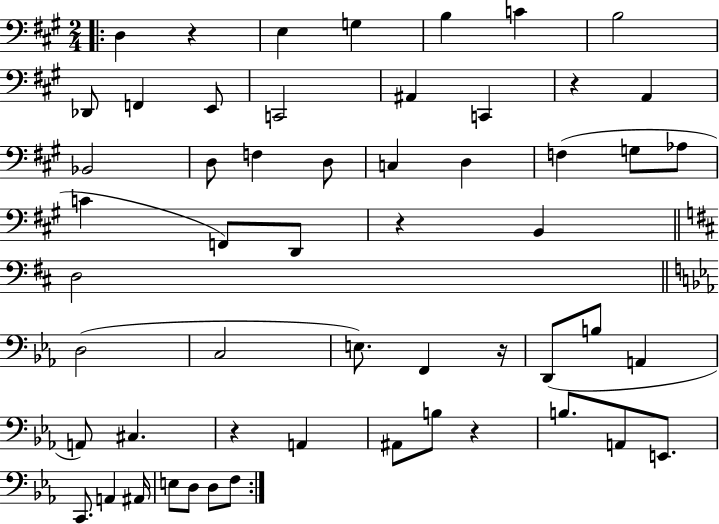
{
  \clef bass
  \numericTimeSignature
  \time 2/4
  \key a \major
  \repeat volta 2 { \bar ".|:" d4 r4 | e4 g4 | b4 c'4 | b2 | \break des,8 f,4 e,8 | c,2 | ais,4 c,4 | r4 a,4 | \break bes,2 | d8 f4 d8 | c4 d4 | f4( g8 aes8 | \break c'4 f,8) d,8 | r4 b,4 | \bar "||" \break \key d \major d2 | \bar "||" \break \key ees \major d2( | c2 | e8.) f,4 r16 | d,8( b8 a,4 | \break a,8) cis4. | r4 a,4 | ais,8 b8 r4 | b8. a,8 e,8. | \break c,8. a,4 ais,16 | e8 d8 d8 f8 | }
}